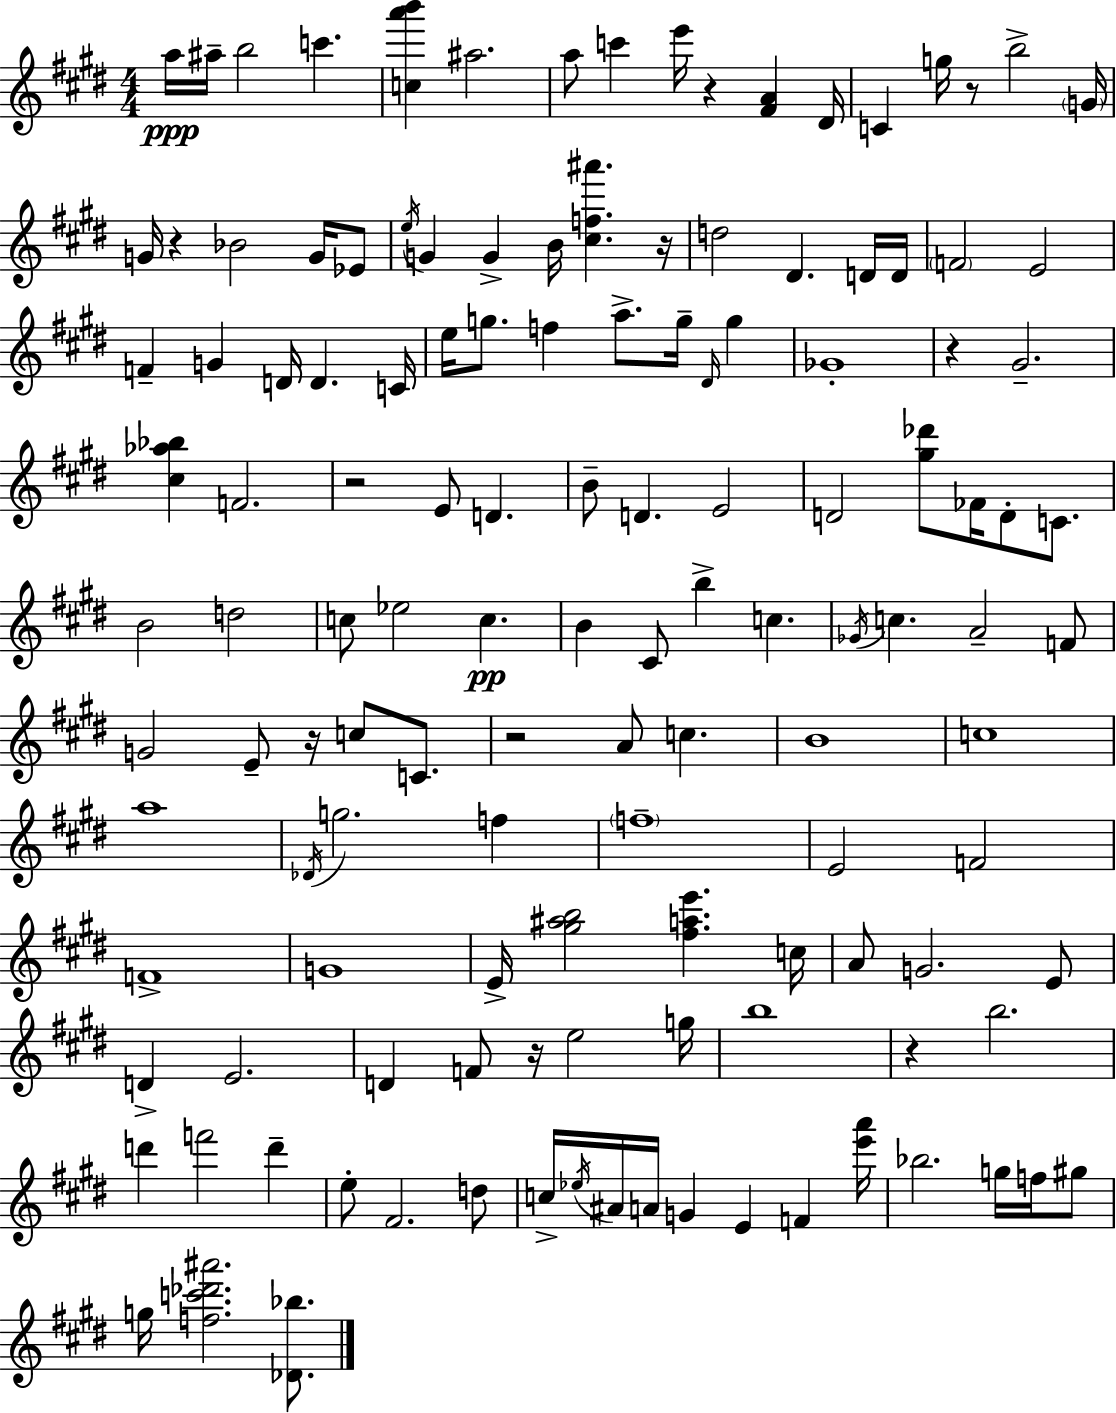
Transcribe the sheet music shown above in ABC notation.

X:1
T:
M:4/4
L:1/8
K:E
!ppp!a/2 !tenuto!^a/2 b4 =c'3 | [=ca'b']2 ^a6 | a =c'2 e'/2 z2 [FA]2 D/2 | =C2 =g/2 z !accent!b4 =G/2 |
=G/2 z2 _B4 =G/2 _E | {/e/2} =G2 !accent!=G2 B/2 [c=f^a']3 z/2 | =d4 ^D3 =D/2 =D/2 | =F4 E4 |
!tenuto!=F2 =G2 =D/2 =D3 =C/2 | e/2 =g3/2 =f2 !accent!a3/2 !tenuto!=g/2 {D/2} =g2 | ._G8 | z2 !tenuto!G6 |
[c_a_b]2 =F6 | z4 E =D3 | !tenuto!B =D3 E4 | =D4 [g_d'] _F/2 .=D =C3/2 |
B4 =d4 | =c _e4 !pp!=c3 | B2 C !accent!b2 =c3 | {/_G/2} =c3 !tenuto!A4 =F |
=G4 !tenuto!E z/2 =c =C3/2 | z4 A =c3 | B8 | =c8 |
a8 | {/_D/2} =g6 =f2 | !tenuto!=f8 | E4 =F4 |
!accent!=F8 | =G8 | !accent!E/2 [g^ab]4 [f=ae']3 =c/2 | A =G6 E |
!accent!=D2 E6 | =D2 =F z/2 e4 =g/2 | b8 | z2 b6 |
=d'2 =f'4 !tenuto!=d'2 | .e F6 =d | !accent!=c/2 {/_e/2} ^A/2 =A/2 =G2 =E2 =F2 [=e'=a']/2 | _b6 =g/2 =f/2 ^g |
=g/2 [=f=c'_d'^a']6 [_D_b]3/2 |]